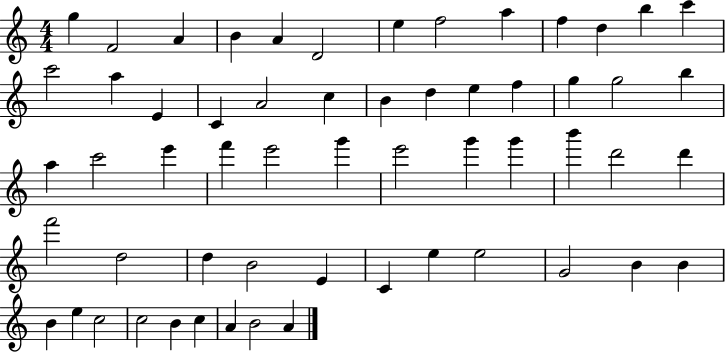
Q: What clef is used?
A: treble